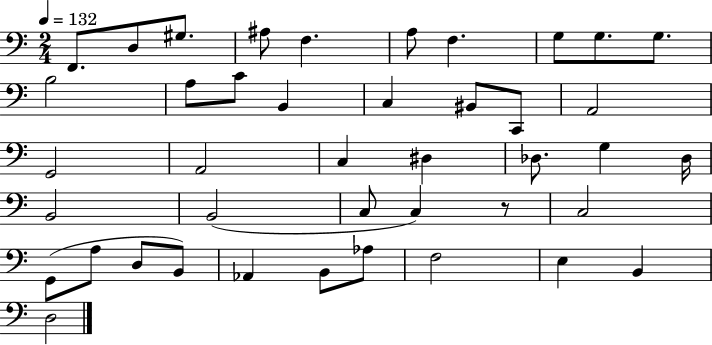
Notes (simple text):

F2/e. D3/e G#3/e. A#3/e F3/q. A3/e F3/q. G3/e G3/e. G3/e. B3/h A3/e C4/e B2/q C3/q B#2/e C2/e A2/h G2/h A2/h C3/q D#3/q Db3/e. G3/q Db3/s B2/h B2/h C3/e C3/q R/e C3/h G2/e A3/e D3/e B2/e Ab2/q B2/e Ab3/e F3/h E3/q B2/q D3/h